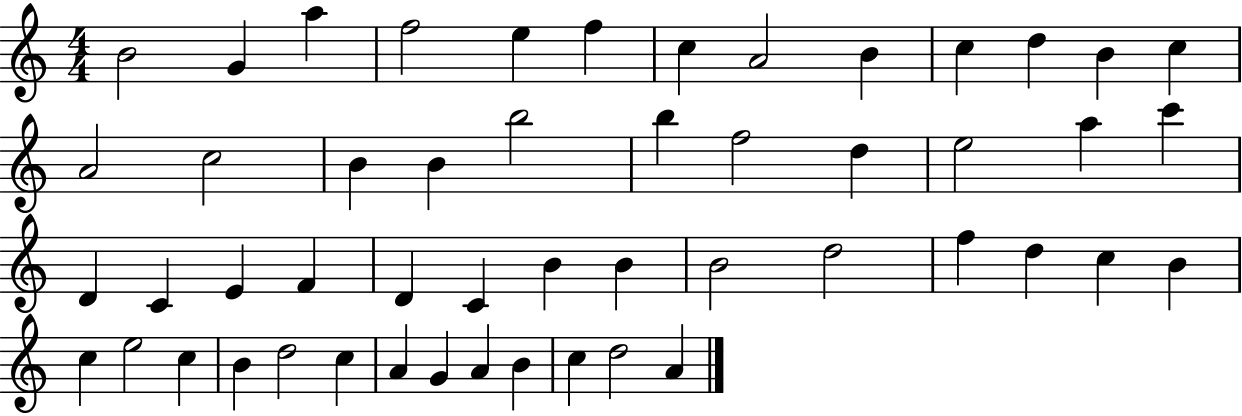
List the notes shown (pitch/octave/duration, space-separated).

B4/h G4/q A5/q F5/h E5/q F5/q C5/q A4/h B4/q C5/q D5/q B4/q C5/q A4/h C5/h B4/q B4/q B5/h B5/q F5/h D5/q E5/h A5/q C6/q D4/q C4/q E4/q F4/q D4/q C4/q B4/q B4/q B4/h D5/h F5/q D5/q C5/q B4/q C5/q E5/h C5/q B4/q D5/h C5/q A4/q G4/q A4/q B4/q C5/q D5/h A4/q